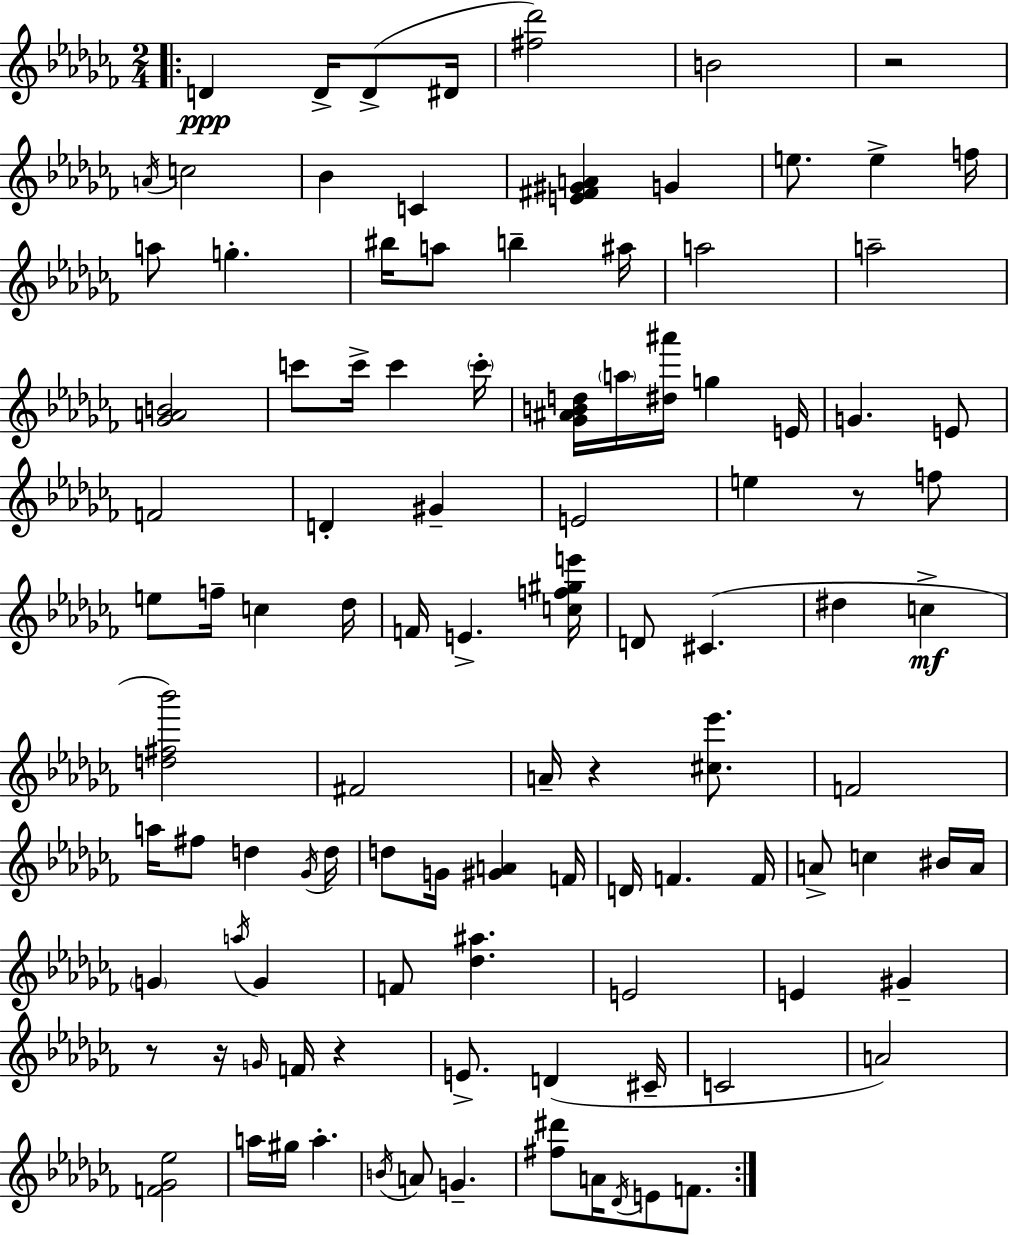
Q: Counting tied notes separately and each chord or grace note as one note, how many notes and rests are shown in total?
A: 106